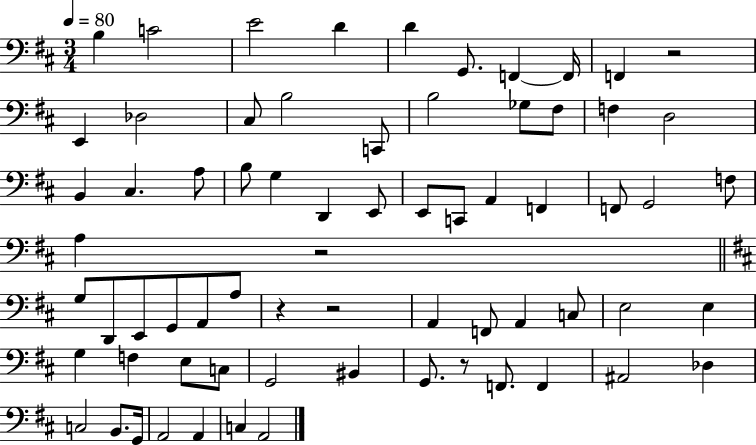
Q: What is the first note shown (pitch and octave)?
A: B3